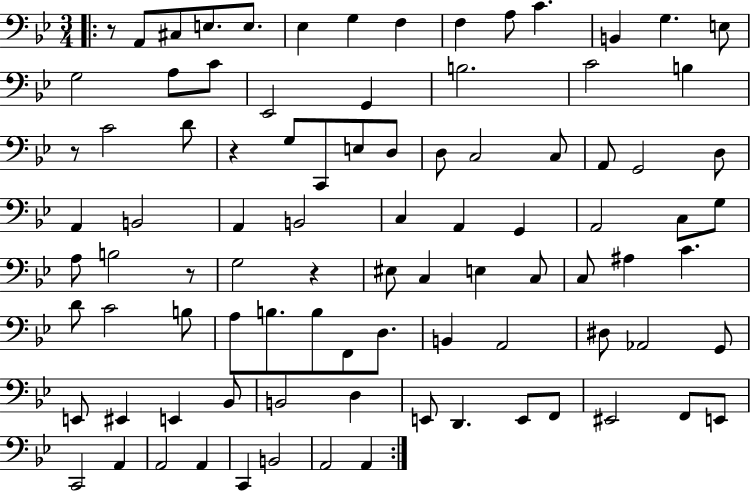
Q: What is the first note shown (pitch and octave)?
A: A2